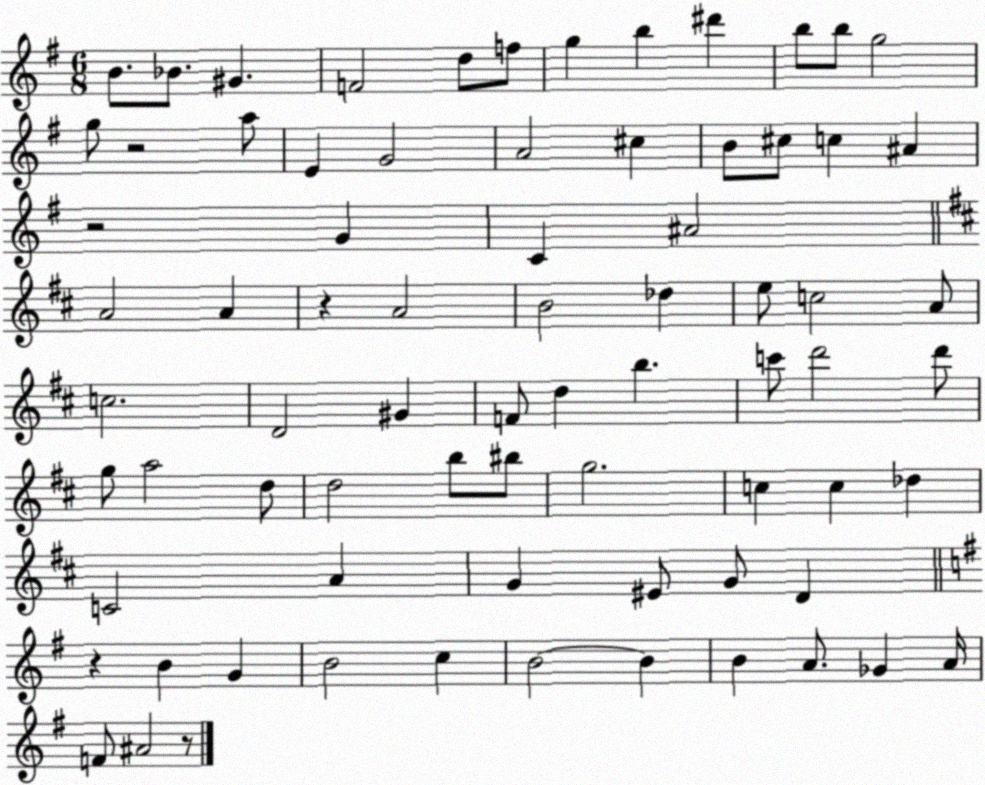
X:1
T:
M:6/8
L:1/8
K:G
B3/2 _B3/2 ^G3 | =F4 d =f | g2 b2 ^d'2 | b b g4 |
g z4 a | E2 G4 | A4 ^c2 | B ^c =c2 ^A2 |
z4 G2 | C2 ^A4 ||
K:D
A4 A2 | z2 A4 | B4 _d2 | e =c4 A |
=c6 | D4 ^G2 | =F d2 b3 | =c' d'4 d' |
g a4 d | d4 b ^b | g6 | =c2 =c2 _d2 |
=C4 A2 | G2 ^E G D2 ||
K:Em
z2 B2 G2 | B4 c2 | B4- B2 | B2 A3/2 _G2 A/2 |
=F ^A4 z |]